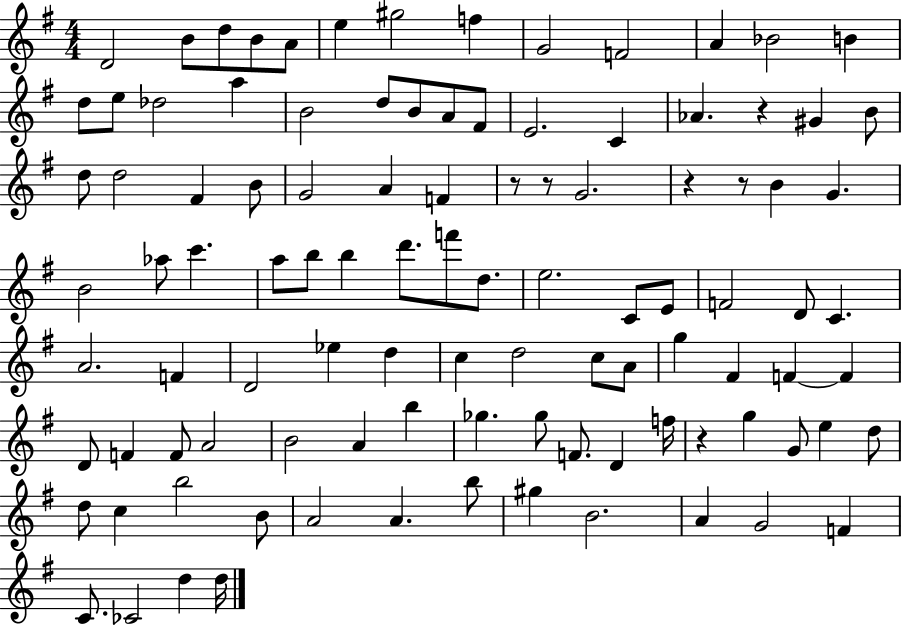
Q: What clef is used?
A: treble